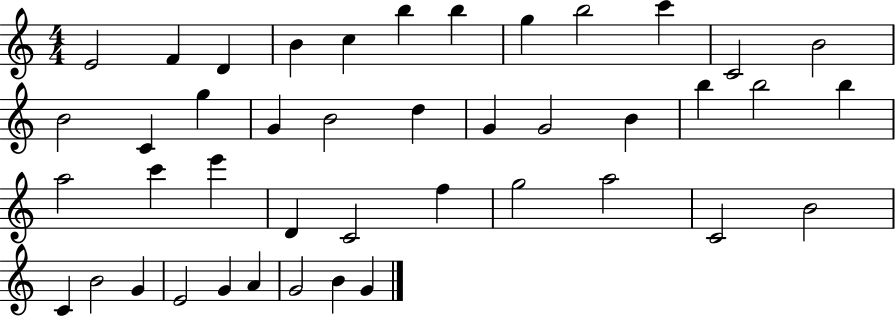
{
  \clef treble
  \numericTimeSignature
  \time 4/4
  \key c \major
  e'2 f'4 d'4 | b'4 c''4 b''4 b''4 | g''4 b''2 c'''4 | c'2 b'2 | \break b'2 c'4 g''4 | g'4 b'2 d''4 | g'4 g'2 b'4 | b''4 b''2 b''4 | \break a''2 c'''4 e'''4 | d'4 c'2 f''4 | g''2 a''2 | c'2 b'2 | \break c'4 b'2 g'4 | e'2 g'4 a'4 | g'2 b'4 g'4 | \bar "|."
}